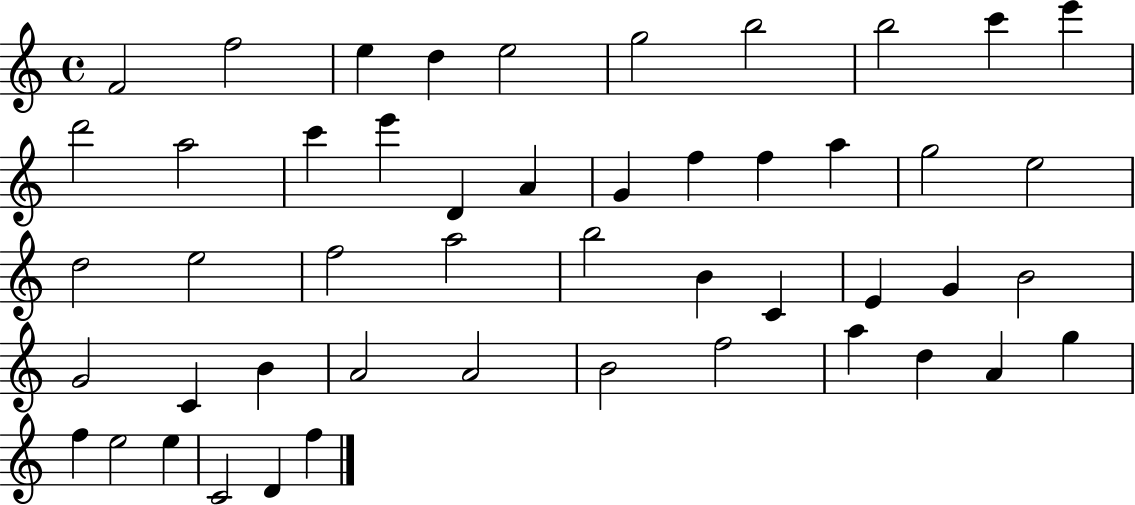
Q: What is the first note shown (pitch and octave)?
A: F4